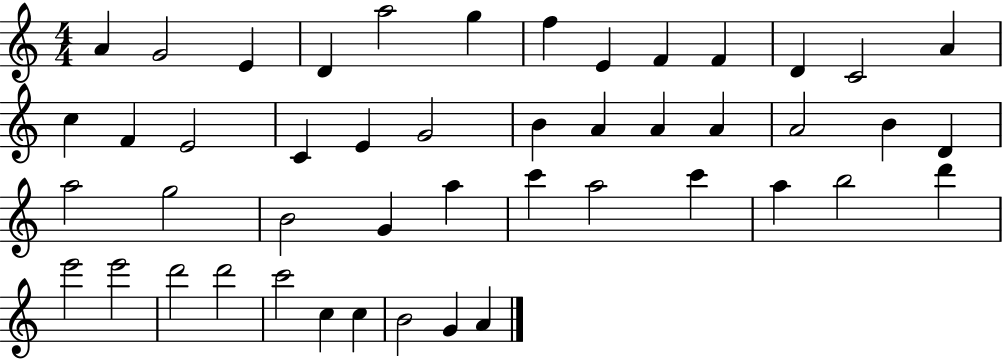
{
  \clef treble
  \numericTimeSignature
  \time 4/4
  \key c \major
  a'4 g'2 e'4 | d'4 a''2 g''4 | f''4 e'4 f'4 f'4 | d'4 c'2 a'4 | \break c''4 f'4 e'2 | c'4 e'4 g'2 | b'4 a'4 a'4 a'4 | a'2 b'4 d'4 | \break a''2 g''2 | b'2 g'4 a''4 | c'''4 a''2 c'''4 | a''4 b''2 d'''4 | \break e'''2 e'''2 | d'''2 d'''2 | c'''2 c''4 c''4 | b'2 g'4 a'4 | \break \bar "|."
}